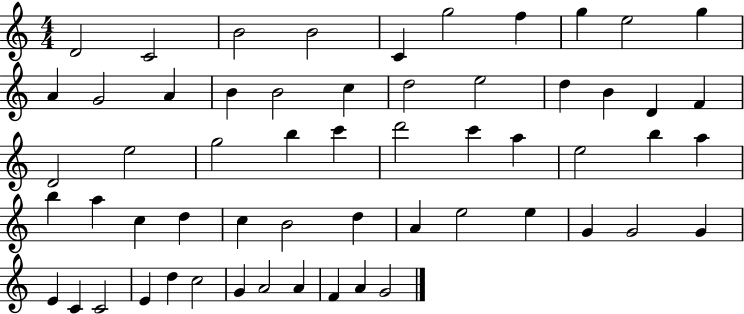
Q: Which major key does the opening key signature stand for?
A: C major